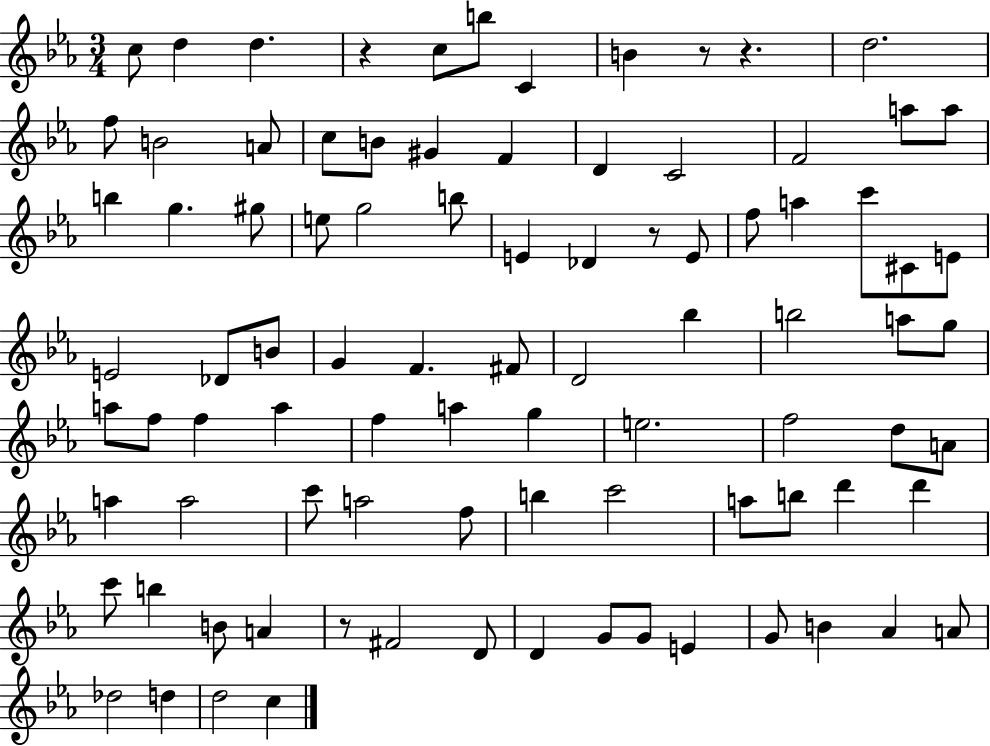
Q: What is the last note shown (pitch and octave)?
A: C5